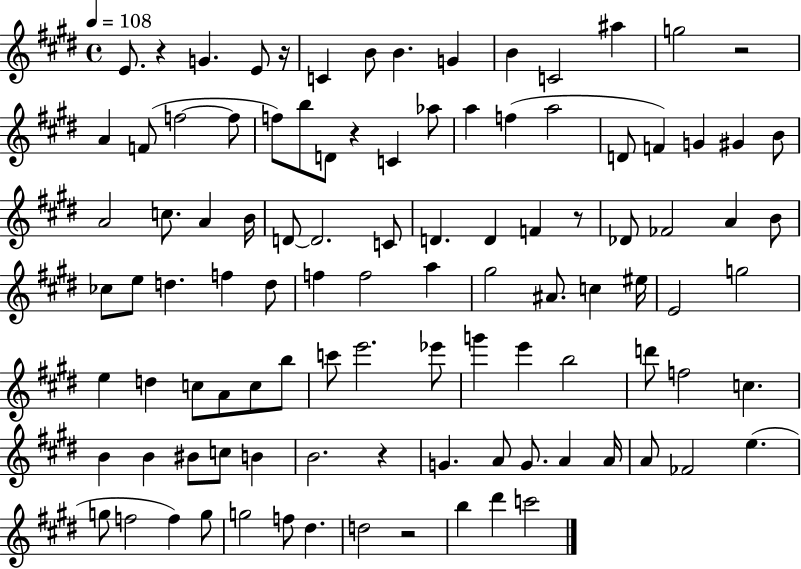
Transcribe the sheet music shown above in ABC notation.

X:1
T:
M:C
L:1/8
Q:1/4=108
K:E
E3/2 z2 =G3 E z/2 | =C2 B B3 =G2 | B2 =C4 ^a2 | =g4 z4 |
A2 (=F =f4- =f | =f) b =D z2 =C2 _a | a2 (=f2 a4 | =D =F2) =G2 ^G2 B |
A4 =c3/2 A2 B/2 | =D- =D6 =C | =D3 =D2 =F2 z | _D _F4 A2 B |
_c e =d3 =f2 =d | =f2 =f4 a2 | g4 ^A3/2 =c2 ^e/2 | E4 =g4 |
e2 =d2 =c A =c b | =c' e'6 _e' | =g'2 e'2 b4 | =d' =f4 =c3 |
B2 B2 ^B =c =B2 | B6 z2 | =G3 A =G3/2 A2 A/2 | A _F4 (e3 |
=g =f4 =f2) =g | =g4 =f d3 | =d4 z4 | b2 d'2 =c'4 |]